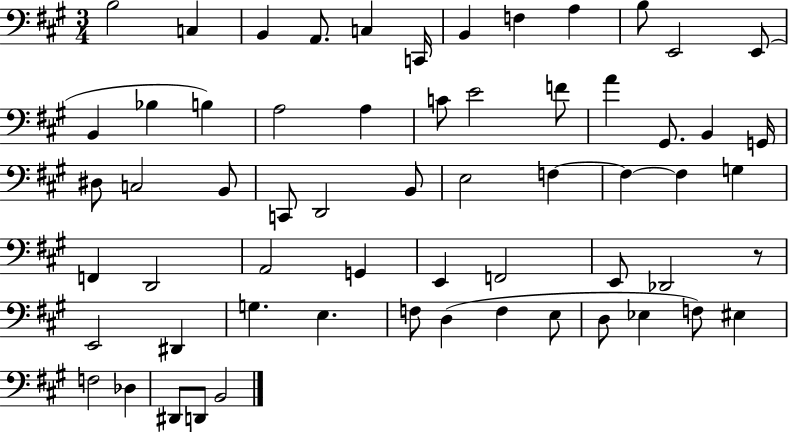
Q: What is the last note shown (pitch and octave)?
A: B2